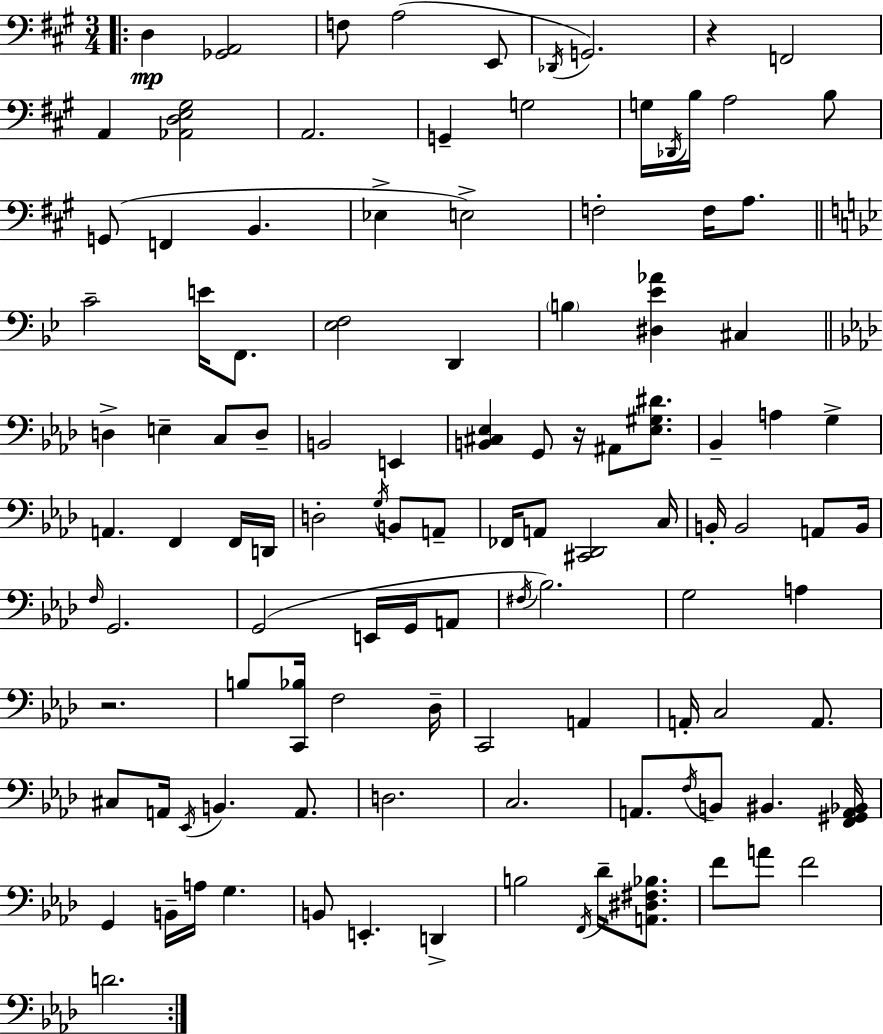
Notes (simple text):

D3/q [Gb2,A2]/h F3/e A3/h E2/e {Db2/s} G2/h. R/q F2/h A2/q [Ab2,D3,E3,G#3]/h A2/h. G2/q G3/h G3/s {Db2/s} B3/s A3/h B3/e G2/e F2/q B2/q. Eb3/q E3/h F3/h F3/s A3/e. C4/h E4/s F2/e. [Eb3,F3]/h D2/q B3/q [D#3,Eb4,Ab4]/q C#3/q D3/q E3/q C3/e D3/e B2/h E2/q [B2,C#3,Eb3]/q G2/e R/s A#2/e [Eb3,G#3,D#4]/e. Bb2/q A3/q G3/q A2/q. F2/q F2/s D2/s D3/h {G3/s} B2/e A2/e Fb2/s A2/e [C#2,Db2]/h C3/s B2/s B2/h A2/e B2/s {F3/s} G2/h. G2/h E2/s G2/s A2/e {F#3/s} Bb3/h. G3/h A3/q R/h. B3/e [C2,Bb3]/s F3/h Db3/s C2/h A2/q A2/s C3/h A2/e. C#3/e A2/s {Eb2/s} B2/q. A2/e. D3/h. C3/h. A2/e. {F3/s} B2/e B#2/q. [F2,G#2,A2,Bb2]/s G2/q B2/s A3/s G3/q. B2/e E2/q. D2/q B3/h {F2/s} Db4/s [A2,D#3,F#3,Bb3]/e. F4/e A4/e F4/h D4/h.